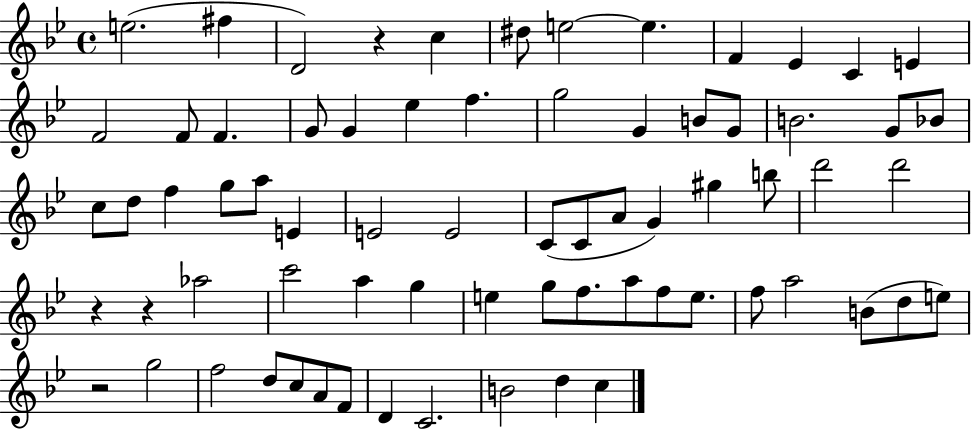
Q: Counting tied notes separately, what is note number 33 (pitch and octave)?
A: E4